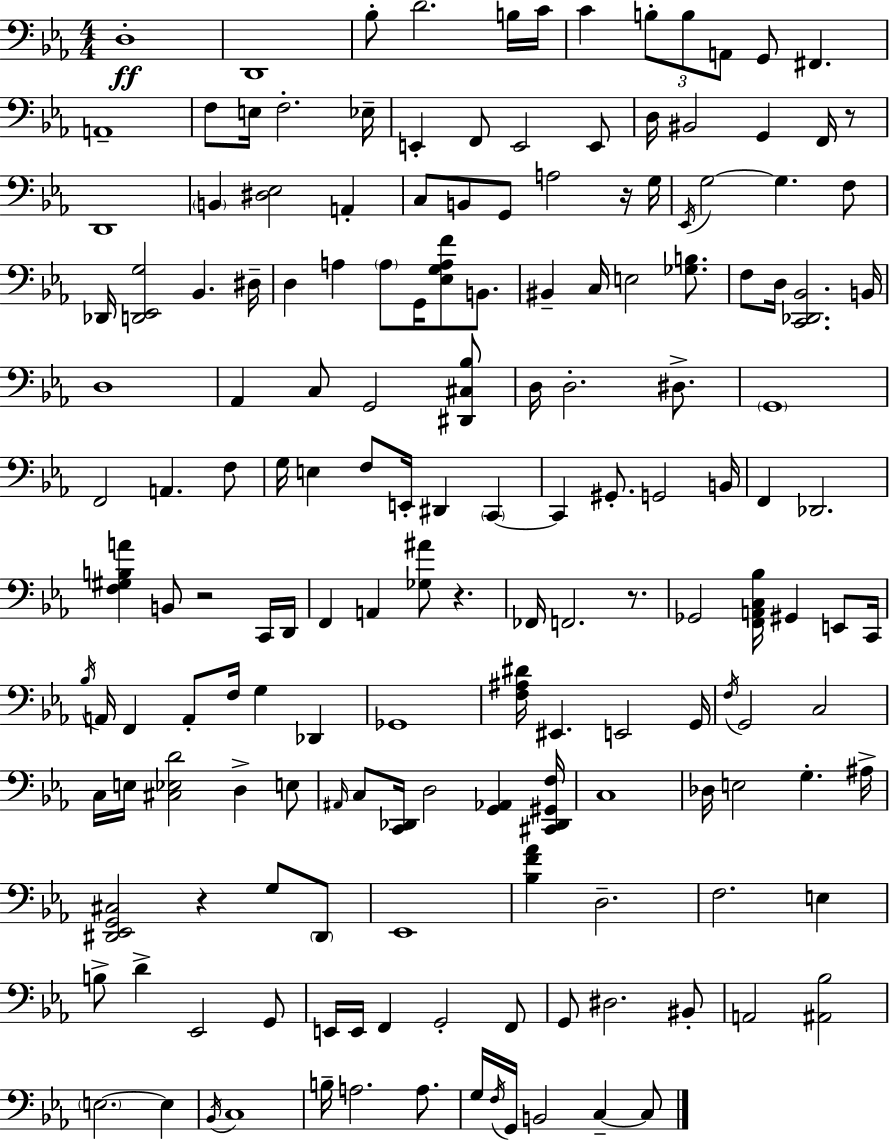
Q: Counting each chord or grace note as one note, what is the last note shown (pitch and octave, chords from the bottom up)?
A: C3